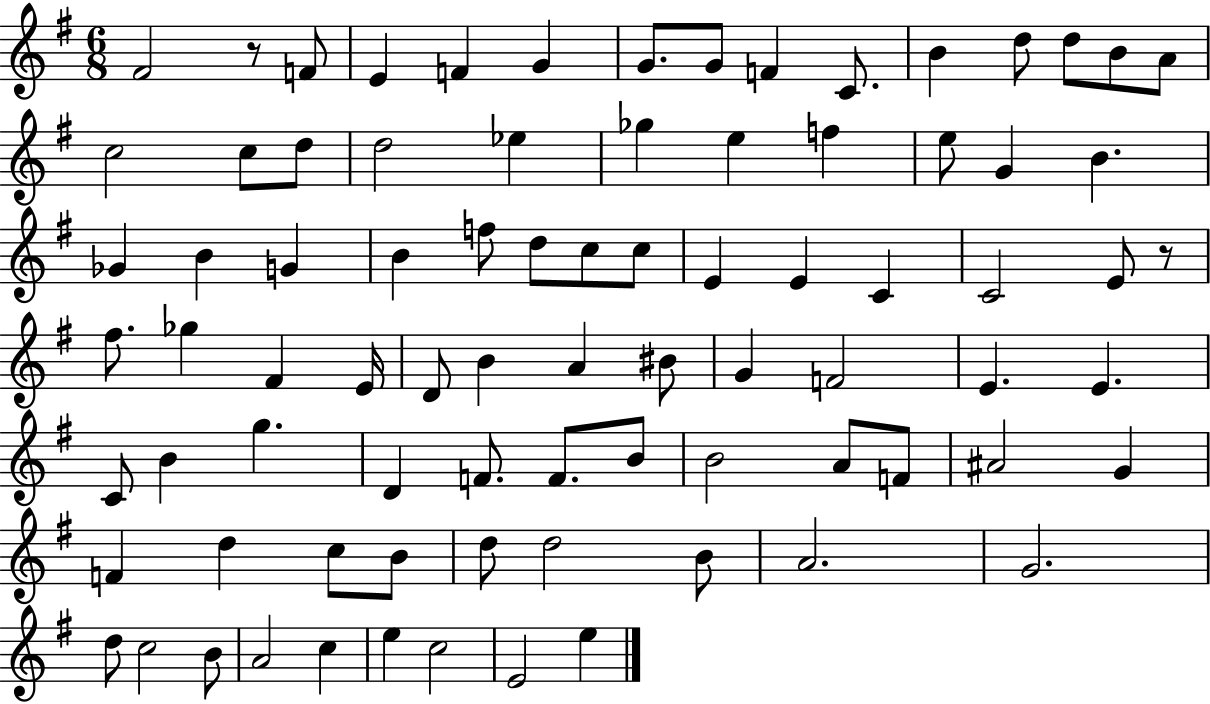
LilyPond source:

{
  \clef treble
  \numericTimeSignature
  \time 6/8
  \key g \major
  fis'2 r8 f'8 | e'4 f'4 g'4 | g'8. g'8 f'4 c'8. | b'4 d''8 d''8 b'8 a'8 | \break c''2 c''8 d''8 | d''2 ees''4 | ges''4 e''4 f''4 | e''8 g'4 b'4. | \break ges'4 b'4 g'4 | b'4 f''8 d''8 c''8 c''8 | e'4 e'4 c'4 | c'2 e'8 r8 | \break fis''8. ges''4 fis'4 e'16 | d'8 b'4 a'4 bis'8 | g'4 f'2 | e'4. e'4. | \break c'8 b'4 g''4. | d'4 f'8. f'8. b'8 | b'2 a'8 f'8 | ais'2 g'4 | \break f'4 d''4 c''8 b'8 | d''8 d''2 b'8 | a'2. | g'2. | \break d''8 c''2 b'8 | a'2 c''4 | e''4 c''2 | e'2 e''4 | \break \bar "|."
}